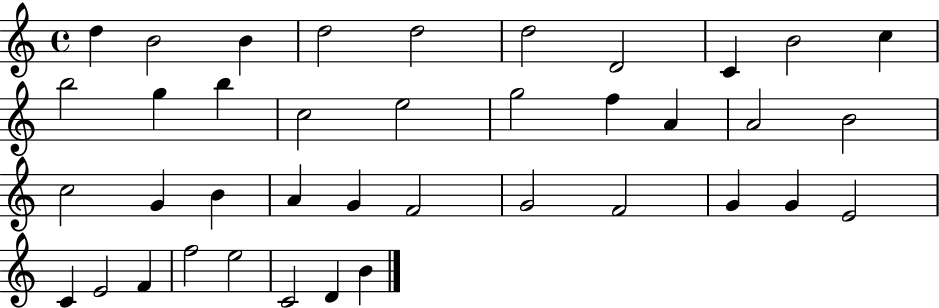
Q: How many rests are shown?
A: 0